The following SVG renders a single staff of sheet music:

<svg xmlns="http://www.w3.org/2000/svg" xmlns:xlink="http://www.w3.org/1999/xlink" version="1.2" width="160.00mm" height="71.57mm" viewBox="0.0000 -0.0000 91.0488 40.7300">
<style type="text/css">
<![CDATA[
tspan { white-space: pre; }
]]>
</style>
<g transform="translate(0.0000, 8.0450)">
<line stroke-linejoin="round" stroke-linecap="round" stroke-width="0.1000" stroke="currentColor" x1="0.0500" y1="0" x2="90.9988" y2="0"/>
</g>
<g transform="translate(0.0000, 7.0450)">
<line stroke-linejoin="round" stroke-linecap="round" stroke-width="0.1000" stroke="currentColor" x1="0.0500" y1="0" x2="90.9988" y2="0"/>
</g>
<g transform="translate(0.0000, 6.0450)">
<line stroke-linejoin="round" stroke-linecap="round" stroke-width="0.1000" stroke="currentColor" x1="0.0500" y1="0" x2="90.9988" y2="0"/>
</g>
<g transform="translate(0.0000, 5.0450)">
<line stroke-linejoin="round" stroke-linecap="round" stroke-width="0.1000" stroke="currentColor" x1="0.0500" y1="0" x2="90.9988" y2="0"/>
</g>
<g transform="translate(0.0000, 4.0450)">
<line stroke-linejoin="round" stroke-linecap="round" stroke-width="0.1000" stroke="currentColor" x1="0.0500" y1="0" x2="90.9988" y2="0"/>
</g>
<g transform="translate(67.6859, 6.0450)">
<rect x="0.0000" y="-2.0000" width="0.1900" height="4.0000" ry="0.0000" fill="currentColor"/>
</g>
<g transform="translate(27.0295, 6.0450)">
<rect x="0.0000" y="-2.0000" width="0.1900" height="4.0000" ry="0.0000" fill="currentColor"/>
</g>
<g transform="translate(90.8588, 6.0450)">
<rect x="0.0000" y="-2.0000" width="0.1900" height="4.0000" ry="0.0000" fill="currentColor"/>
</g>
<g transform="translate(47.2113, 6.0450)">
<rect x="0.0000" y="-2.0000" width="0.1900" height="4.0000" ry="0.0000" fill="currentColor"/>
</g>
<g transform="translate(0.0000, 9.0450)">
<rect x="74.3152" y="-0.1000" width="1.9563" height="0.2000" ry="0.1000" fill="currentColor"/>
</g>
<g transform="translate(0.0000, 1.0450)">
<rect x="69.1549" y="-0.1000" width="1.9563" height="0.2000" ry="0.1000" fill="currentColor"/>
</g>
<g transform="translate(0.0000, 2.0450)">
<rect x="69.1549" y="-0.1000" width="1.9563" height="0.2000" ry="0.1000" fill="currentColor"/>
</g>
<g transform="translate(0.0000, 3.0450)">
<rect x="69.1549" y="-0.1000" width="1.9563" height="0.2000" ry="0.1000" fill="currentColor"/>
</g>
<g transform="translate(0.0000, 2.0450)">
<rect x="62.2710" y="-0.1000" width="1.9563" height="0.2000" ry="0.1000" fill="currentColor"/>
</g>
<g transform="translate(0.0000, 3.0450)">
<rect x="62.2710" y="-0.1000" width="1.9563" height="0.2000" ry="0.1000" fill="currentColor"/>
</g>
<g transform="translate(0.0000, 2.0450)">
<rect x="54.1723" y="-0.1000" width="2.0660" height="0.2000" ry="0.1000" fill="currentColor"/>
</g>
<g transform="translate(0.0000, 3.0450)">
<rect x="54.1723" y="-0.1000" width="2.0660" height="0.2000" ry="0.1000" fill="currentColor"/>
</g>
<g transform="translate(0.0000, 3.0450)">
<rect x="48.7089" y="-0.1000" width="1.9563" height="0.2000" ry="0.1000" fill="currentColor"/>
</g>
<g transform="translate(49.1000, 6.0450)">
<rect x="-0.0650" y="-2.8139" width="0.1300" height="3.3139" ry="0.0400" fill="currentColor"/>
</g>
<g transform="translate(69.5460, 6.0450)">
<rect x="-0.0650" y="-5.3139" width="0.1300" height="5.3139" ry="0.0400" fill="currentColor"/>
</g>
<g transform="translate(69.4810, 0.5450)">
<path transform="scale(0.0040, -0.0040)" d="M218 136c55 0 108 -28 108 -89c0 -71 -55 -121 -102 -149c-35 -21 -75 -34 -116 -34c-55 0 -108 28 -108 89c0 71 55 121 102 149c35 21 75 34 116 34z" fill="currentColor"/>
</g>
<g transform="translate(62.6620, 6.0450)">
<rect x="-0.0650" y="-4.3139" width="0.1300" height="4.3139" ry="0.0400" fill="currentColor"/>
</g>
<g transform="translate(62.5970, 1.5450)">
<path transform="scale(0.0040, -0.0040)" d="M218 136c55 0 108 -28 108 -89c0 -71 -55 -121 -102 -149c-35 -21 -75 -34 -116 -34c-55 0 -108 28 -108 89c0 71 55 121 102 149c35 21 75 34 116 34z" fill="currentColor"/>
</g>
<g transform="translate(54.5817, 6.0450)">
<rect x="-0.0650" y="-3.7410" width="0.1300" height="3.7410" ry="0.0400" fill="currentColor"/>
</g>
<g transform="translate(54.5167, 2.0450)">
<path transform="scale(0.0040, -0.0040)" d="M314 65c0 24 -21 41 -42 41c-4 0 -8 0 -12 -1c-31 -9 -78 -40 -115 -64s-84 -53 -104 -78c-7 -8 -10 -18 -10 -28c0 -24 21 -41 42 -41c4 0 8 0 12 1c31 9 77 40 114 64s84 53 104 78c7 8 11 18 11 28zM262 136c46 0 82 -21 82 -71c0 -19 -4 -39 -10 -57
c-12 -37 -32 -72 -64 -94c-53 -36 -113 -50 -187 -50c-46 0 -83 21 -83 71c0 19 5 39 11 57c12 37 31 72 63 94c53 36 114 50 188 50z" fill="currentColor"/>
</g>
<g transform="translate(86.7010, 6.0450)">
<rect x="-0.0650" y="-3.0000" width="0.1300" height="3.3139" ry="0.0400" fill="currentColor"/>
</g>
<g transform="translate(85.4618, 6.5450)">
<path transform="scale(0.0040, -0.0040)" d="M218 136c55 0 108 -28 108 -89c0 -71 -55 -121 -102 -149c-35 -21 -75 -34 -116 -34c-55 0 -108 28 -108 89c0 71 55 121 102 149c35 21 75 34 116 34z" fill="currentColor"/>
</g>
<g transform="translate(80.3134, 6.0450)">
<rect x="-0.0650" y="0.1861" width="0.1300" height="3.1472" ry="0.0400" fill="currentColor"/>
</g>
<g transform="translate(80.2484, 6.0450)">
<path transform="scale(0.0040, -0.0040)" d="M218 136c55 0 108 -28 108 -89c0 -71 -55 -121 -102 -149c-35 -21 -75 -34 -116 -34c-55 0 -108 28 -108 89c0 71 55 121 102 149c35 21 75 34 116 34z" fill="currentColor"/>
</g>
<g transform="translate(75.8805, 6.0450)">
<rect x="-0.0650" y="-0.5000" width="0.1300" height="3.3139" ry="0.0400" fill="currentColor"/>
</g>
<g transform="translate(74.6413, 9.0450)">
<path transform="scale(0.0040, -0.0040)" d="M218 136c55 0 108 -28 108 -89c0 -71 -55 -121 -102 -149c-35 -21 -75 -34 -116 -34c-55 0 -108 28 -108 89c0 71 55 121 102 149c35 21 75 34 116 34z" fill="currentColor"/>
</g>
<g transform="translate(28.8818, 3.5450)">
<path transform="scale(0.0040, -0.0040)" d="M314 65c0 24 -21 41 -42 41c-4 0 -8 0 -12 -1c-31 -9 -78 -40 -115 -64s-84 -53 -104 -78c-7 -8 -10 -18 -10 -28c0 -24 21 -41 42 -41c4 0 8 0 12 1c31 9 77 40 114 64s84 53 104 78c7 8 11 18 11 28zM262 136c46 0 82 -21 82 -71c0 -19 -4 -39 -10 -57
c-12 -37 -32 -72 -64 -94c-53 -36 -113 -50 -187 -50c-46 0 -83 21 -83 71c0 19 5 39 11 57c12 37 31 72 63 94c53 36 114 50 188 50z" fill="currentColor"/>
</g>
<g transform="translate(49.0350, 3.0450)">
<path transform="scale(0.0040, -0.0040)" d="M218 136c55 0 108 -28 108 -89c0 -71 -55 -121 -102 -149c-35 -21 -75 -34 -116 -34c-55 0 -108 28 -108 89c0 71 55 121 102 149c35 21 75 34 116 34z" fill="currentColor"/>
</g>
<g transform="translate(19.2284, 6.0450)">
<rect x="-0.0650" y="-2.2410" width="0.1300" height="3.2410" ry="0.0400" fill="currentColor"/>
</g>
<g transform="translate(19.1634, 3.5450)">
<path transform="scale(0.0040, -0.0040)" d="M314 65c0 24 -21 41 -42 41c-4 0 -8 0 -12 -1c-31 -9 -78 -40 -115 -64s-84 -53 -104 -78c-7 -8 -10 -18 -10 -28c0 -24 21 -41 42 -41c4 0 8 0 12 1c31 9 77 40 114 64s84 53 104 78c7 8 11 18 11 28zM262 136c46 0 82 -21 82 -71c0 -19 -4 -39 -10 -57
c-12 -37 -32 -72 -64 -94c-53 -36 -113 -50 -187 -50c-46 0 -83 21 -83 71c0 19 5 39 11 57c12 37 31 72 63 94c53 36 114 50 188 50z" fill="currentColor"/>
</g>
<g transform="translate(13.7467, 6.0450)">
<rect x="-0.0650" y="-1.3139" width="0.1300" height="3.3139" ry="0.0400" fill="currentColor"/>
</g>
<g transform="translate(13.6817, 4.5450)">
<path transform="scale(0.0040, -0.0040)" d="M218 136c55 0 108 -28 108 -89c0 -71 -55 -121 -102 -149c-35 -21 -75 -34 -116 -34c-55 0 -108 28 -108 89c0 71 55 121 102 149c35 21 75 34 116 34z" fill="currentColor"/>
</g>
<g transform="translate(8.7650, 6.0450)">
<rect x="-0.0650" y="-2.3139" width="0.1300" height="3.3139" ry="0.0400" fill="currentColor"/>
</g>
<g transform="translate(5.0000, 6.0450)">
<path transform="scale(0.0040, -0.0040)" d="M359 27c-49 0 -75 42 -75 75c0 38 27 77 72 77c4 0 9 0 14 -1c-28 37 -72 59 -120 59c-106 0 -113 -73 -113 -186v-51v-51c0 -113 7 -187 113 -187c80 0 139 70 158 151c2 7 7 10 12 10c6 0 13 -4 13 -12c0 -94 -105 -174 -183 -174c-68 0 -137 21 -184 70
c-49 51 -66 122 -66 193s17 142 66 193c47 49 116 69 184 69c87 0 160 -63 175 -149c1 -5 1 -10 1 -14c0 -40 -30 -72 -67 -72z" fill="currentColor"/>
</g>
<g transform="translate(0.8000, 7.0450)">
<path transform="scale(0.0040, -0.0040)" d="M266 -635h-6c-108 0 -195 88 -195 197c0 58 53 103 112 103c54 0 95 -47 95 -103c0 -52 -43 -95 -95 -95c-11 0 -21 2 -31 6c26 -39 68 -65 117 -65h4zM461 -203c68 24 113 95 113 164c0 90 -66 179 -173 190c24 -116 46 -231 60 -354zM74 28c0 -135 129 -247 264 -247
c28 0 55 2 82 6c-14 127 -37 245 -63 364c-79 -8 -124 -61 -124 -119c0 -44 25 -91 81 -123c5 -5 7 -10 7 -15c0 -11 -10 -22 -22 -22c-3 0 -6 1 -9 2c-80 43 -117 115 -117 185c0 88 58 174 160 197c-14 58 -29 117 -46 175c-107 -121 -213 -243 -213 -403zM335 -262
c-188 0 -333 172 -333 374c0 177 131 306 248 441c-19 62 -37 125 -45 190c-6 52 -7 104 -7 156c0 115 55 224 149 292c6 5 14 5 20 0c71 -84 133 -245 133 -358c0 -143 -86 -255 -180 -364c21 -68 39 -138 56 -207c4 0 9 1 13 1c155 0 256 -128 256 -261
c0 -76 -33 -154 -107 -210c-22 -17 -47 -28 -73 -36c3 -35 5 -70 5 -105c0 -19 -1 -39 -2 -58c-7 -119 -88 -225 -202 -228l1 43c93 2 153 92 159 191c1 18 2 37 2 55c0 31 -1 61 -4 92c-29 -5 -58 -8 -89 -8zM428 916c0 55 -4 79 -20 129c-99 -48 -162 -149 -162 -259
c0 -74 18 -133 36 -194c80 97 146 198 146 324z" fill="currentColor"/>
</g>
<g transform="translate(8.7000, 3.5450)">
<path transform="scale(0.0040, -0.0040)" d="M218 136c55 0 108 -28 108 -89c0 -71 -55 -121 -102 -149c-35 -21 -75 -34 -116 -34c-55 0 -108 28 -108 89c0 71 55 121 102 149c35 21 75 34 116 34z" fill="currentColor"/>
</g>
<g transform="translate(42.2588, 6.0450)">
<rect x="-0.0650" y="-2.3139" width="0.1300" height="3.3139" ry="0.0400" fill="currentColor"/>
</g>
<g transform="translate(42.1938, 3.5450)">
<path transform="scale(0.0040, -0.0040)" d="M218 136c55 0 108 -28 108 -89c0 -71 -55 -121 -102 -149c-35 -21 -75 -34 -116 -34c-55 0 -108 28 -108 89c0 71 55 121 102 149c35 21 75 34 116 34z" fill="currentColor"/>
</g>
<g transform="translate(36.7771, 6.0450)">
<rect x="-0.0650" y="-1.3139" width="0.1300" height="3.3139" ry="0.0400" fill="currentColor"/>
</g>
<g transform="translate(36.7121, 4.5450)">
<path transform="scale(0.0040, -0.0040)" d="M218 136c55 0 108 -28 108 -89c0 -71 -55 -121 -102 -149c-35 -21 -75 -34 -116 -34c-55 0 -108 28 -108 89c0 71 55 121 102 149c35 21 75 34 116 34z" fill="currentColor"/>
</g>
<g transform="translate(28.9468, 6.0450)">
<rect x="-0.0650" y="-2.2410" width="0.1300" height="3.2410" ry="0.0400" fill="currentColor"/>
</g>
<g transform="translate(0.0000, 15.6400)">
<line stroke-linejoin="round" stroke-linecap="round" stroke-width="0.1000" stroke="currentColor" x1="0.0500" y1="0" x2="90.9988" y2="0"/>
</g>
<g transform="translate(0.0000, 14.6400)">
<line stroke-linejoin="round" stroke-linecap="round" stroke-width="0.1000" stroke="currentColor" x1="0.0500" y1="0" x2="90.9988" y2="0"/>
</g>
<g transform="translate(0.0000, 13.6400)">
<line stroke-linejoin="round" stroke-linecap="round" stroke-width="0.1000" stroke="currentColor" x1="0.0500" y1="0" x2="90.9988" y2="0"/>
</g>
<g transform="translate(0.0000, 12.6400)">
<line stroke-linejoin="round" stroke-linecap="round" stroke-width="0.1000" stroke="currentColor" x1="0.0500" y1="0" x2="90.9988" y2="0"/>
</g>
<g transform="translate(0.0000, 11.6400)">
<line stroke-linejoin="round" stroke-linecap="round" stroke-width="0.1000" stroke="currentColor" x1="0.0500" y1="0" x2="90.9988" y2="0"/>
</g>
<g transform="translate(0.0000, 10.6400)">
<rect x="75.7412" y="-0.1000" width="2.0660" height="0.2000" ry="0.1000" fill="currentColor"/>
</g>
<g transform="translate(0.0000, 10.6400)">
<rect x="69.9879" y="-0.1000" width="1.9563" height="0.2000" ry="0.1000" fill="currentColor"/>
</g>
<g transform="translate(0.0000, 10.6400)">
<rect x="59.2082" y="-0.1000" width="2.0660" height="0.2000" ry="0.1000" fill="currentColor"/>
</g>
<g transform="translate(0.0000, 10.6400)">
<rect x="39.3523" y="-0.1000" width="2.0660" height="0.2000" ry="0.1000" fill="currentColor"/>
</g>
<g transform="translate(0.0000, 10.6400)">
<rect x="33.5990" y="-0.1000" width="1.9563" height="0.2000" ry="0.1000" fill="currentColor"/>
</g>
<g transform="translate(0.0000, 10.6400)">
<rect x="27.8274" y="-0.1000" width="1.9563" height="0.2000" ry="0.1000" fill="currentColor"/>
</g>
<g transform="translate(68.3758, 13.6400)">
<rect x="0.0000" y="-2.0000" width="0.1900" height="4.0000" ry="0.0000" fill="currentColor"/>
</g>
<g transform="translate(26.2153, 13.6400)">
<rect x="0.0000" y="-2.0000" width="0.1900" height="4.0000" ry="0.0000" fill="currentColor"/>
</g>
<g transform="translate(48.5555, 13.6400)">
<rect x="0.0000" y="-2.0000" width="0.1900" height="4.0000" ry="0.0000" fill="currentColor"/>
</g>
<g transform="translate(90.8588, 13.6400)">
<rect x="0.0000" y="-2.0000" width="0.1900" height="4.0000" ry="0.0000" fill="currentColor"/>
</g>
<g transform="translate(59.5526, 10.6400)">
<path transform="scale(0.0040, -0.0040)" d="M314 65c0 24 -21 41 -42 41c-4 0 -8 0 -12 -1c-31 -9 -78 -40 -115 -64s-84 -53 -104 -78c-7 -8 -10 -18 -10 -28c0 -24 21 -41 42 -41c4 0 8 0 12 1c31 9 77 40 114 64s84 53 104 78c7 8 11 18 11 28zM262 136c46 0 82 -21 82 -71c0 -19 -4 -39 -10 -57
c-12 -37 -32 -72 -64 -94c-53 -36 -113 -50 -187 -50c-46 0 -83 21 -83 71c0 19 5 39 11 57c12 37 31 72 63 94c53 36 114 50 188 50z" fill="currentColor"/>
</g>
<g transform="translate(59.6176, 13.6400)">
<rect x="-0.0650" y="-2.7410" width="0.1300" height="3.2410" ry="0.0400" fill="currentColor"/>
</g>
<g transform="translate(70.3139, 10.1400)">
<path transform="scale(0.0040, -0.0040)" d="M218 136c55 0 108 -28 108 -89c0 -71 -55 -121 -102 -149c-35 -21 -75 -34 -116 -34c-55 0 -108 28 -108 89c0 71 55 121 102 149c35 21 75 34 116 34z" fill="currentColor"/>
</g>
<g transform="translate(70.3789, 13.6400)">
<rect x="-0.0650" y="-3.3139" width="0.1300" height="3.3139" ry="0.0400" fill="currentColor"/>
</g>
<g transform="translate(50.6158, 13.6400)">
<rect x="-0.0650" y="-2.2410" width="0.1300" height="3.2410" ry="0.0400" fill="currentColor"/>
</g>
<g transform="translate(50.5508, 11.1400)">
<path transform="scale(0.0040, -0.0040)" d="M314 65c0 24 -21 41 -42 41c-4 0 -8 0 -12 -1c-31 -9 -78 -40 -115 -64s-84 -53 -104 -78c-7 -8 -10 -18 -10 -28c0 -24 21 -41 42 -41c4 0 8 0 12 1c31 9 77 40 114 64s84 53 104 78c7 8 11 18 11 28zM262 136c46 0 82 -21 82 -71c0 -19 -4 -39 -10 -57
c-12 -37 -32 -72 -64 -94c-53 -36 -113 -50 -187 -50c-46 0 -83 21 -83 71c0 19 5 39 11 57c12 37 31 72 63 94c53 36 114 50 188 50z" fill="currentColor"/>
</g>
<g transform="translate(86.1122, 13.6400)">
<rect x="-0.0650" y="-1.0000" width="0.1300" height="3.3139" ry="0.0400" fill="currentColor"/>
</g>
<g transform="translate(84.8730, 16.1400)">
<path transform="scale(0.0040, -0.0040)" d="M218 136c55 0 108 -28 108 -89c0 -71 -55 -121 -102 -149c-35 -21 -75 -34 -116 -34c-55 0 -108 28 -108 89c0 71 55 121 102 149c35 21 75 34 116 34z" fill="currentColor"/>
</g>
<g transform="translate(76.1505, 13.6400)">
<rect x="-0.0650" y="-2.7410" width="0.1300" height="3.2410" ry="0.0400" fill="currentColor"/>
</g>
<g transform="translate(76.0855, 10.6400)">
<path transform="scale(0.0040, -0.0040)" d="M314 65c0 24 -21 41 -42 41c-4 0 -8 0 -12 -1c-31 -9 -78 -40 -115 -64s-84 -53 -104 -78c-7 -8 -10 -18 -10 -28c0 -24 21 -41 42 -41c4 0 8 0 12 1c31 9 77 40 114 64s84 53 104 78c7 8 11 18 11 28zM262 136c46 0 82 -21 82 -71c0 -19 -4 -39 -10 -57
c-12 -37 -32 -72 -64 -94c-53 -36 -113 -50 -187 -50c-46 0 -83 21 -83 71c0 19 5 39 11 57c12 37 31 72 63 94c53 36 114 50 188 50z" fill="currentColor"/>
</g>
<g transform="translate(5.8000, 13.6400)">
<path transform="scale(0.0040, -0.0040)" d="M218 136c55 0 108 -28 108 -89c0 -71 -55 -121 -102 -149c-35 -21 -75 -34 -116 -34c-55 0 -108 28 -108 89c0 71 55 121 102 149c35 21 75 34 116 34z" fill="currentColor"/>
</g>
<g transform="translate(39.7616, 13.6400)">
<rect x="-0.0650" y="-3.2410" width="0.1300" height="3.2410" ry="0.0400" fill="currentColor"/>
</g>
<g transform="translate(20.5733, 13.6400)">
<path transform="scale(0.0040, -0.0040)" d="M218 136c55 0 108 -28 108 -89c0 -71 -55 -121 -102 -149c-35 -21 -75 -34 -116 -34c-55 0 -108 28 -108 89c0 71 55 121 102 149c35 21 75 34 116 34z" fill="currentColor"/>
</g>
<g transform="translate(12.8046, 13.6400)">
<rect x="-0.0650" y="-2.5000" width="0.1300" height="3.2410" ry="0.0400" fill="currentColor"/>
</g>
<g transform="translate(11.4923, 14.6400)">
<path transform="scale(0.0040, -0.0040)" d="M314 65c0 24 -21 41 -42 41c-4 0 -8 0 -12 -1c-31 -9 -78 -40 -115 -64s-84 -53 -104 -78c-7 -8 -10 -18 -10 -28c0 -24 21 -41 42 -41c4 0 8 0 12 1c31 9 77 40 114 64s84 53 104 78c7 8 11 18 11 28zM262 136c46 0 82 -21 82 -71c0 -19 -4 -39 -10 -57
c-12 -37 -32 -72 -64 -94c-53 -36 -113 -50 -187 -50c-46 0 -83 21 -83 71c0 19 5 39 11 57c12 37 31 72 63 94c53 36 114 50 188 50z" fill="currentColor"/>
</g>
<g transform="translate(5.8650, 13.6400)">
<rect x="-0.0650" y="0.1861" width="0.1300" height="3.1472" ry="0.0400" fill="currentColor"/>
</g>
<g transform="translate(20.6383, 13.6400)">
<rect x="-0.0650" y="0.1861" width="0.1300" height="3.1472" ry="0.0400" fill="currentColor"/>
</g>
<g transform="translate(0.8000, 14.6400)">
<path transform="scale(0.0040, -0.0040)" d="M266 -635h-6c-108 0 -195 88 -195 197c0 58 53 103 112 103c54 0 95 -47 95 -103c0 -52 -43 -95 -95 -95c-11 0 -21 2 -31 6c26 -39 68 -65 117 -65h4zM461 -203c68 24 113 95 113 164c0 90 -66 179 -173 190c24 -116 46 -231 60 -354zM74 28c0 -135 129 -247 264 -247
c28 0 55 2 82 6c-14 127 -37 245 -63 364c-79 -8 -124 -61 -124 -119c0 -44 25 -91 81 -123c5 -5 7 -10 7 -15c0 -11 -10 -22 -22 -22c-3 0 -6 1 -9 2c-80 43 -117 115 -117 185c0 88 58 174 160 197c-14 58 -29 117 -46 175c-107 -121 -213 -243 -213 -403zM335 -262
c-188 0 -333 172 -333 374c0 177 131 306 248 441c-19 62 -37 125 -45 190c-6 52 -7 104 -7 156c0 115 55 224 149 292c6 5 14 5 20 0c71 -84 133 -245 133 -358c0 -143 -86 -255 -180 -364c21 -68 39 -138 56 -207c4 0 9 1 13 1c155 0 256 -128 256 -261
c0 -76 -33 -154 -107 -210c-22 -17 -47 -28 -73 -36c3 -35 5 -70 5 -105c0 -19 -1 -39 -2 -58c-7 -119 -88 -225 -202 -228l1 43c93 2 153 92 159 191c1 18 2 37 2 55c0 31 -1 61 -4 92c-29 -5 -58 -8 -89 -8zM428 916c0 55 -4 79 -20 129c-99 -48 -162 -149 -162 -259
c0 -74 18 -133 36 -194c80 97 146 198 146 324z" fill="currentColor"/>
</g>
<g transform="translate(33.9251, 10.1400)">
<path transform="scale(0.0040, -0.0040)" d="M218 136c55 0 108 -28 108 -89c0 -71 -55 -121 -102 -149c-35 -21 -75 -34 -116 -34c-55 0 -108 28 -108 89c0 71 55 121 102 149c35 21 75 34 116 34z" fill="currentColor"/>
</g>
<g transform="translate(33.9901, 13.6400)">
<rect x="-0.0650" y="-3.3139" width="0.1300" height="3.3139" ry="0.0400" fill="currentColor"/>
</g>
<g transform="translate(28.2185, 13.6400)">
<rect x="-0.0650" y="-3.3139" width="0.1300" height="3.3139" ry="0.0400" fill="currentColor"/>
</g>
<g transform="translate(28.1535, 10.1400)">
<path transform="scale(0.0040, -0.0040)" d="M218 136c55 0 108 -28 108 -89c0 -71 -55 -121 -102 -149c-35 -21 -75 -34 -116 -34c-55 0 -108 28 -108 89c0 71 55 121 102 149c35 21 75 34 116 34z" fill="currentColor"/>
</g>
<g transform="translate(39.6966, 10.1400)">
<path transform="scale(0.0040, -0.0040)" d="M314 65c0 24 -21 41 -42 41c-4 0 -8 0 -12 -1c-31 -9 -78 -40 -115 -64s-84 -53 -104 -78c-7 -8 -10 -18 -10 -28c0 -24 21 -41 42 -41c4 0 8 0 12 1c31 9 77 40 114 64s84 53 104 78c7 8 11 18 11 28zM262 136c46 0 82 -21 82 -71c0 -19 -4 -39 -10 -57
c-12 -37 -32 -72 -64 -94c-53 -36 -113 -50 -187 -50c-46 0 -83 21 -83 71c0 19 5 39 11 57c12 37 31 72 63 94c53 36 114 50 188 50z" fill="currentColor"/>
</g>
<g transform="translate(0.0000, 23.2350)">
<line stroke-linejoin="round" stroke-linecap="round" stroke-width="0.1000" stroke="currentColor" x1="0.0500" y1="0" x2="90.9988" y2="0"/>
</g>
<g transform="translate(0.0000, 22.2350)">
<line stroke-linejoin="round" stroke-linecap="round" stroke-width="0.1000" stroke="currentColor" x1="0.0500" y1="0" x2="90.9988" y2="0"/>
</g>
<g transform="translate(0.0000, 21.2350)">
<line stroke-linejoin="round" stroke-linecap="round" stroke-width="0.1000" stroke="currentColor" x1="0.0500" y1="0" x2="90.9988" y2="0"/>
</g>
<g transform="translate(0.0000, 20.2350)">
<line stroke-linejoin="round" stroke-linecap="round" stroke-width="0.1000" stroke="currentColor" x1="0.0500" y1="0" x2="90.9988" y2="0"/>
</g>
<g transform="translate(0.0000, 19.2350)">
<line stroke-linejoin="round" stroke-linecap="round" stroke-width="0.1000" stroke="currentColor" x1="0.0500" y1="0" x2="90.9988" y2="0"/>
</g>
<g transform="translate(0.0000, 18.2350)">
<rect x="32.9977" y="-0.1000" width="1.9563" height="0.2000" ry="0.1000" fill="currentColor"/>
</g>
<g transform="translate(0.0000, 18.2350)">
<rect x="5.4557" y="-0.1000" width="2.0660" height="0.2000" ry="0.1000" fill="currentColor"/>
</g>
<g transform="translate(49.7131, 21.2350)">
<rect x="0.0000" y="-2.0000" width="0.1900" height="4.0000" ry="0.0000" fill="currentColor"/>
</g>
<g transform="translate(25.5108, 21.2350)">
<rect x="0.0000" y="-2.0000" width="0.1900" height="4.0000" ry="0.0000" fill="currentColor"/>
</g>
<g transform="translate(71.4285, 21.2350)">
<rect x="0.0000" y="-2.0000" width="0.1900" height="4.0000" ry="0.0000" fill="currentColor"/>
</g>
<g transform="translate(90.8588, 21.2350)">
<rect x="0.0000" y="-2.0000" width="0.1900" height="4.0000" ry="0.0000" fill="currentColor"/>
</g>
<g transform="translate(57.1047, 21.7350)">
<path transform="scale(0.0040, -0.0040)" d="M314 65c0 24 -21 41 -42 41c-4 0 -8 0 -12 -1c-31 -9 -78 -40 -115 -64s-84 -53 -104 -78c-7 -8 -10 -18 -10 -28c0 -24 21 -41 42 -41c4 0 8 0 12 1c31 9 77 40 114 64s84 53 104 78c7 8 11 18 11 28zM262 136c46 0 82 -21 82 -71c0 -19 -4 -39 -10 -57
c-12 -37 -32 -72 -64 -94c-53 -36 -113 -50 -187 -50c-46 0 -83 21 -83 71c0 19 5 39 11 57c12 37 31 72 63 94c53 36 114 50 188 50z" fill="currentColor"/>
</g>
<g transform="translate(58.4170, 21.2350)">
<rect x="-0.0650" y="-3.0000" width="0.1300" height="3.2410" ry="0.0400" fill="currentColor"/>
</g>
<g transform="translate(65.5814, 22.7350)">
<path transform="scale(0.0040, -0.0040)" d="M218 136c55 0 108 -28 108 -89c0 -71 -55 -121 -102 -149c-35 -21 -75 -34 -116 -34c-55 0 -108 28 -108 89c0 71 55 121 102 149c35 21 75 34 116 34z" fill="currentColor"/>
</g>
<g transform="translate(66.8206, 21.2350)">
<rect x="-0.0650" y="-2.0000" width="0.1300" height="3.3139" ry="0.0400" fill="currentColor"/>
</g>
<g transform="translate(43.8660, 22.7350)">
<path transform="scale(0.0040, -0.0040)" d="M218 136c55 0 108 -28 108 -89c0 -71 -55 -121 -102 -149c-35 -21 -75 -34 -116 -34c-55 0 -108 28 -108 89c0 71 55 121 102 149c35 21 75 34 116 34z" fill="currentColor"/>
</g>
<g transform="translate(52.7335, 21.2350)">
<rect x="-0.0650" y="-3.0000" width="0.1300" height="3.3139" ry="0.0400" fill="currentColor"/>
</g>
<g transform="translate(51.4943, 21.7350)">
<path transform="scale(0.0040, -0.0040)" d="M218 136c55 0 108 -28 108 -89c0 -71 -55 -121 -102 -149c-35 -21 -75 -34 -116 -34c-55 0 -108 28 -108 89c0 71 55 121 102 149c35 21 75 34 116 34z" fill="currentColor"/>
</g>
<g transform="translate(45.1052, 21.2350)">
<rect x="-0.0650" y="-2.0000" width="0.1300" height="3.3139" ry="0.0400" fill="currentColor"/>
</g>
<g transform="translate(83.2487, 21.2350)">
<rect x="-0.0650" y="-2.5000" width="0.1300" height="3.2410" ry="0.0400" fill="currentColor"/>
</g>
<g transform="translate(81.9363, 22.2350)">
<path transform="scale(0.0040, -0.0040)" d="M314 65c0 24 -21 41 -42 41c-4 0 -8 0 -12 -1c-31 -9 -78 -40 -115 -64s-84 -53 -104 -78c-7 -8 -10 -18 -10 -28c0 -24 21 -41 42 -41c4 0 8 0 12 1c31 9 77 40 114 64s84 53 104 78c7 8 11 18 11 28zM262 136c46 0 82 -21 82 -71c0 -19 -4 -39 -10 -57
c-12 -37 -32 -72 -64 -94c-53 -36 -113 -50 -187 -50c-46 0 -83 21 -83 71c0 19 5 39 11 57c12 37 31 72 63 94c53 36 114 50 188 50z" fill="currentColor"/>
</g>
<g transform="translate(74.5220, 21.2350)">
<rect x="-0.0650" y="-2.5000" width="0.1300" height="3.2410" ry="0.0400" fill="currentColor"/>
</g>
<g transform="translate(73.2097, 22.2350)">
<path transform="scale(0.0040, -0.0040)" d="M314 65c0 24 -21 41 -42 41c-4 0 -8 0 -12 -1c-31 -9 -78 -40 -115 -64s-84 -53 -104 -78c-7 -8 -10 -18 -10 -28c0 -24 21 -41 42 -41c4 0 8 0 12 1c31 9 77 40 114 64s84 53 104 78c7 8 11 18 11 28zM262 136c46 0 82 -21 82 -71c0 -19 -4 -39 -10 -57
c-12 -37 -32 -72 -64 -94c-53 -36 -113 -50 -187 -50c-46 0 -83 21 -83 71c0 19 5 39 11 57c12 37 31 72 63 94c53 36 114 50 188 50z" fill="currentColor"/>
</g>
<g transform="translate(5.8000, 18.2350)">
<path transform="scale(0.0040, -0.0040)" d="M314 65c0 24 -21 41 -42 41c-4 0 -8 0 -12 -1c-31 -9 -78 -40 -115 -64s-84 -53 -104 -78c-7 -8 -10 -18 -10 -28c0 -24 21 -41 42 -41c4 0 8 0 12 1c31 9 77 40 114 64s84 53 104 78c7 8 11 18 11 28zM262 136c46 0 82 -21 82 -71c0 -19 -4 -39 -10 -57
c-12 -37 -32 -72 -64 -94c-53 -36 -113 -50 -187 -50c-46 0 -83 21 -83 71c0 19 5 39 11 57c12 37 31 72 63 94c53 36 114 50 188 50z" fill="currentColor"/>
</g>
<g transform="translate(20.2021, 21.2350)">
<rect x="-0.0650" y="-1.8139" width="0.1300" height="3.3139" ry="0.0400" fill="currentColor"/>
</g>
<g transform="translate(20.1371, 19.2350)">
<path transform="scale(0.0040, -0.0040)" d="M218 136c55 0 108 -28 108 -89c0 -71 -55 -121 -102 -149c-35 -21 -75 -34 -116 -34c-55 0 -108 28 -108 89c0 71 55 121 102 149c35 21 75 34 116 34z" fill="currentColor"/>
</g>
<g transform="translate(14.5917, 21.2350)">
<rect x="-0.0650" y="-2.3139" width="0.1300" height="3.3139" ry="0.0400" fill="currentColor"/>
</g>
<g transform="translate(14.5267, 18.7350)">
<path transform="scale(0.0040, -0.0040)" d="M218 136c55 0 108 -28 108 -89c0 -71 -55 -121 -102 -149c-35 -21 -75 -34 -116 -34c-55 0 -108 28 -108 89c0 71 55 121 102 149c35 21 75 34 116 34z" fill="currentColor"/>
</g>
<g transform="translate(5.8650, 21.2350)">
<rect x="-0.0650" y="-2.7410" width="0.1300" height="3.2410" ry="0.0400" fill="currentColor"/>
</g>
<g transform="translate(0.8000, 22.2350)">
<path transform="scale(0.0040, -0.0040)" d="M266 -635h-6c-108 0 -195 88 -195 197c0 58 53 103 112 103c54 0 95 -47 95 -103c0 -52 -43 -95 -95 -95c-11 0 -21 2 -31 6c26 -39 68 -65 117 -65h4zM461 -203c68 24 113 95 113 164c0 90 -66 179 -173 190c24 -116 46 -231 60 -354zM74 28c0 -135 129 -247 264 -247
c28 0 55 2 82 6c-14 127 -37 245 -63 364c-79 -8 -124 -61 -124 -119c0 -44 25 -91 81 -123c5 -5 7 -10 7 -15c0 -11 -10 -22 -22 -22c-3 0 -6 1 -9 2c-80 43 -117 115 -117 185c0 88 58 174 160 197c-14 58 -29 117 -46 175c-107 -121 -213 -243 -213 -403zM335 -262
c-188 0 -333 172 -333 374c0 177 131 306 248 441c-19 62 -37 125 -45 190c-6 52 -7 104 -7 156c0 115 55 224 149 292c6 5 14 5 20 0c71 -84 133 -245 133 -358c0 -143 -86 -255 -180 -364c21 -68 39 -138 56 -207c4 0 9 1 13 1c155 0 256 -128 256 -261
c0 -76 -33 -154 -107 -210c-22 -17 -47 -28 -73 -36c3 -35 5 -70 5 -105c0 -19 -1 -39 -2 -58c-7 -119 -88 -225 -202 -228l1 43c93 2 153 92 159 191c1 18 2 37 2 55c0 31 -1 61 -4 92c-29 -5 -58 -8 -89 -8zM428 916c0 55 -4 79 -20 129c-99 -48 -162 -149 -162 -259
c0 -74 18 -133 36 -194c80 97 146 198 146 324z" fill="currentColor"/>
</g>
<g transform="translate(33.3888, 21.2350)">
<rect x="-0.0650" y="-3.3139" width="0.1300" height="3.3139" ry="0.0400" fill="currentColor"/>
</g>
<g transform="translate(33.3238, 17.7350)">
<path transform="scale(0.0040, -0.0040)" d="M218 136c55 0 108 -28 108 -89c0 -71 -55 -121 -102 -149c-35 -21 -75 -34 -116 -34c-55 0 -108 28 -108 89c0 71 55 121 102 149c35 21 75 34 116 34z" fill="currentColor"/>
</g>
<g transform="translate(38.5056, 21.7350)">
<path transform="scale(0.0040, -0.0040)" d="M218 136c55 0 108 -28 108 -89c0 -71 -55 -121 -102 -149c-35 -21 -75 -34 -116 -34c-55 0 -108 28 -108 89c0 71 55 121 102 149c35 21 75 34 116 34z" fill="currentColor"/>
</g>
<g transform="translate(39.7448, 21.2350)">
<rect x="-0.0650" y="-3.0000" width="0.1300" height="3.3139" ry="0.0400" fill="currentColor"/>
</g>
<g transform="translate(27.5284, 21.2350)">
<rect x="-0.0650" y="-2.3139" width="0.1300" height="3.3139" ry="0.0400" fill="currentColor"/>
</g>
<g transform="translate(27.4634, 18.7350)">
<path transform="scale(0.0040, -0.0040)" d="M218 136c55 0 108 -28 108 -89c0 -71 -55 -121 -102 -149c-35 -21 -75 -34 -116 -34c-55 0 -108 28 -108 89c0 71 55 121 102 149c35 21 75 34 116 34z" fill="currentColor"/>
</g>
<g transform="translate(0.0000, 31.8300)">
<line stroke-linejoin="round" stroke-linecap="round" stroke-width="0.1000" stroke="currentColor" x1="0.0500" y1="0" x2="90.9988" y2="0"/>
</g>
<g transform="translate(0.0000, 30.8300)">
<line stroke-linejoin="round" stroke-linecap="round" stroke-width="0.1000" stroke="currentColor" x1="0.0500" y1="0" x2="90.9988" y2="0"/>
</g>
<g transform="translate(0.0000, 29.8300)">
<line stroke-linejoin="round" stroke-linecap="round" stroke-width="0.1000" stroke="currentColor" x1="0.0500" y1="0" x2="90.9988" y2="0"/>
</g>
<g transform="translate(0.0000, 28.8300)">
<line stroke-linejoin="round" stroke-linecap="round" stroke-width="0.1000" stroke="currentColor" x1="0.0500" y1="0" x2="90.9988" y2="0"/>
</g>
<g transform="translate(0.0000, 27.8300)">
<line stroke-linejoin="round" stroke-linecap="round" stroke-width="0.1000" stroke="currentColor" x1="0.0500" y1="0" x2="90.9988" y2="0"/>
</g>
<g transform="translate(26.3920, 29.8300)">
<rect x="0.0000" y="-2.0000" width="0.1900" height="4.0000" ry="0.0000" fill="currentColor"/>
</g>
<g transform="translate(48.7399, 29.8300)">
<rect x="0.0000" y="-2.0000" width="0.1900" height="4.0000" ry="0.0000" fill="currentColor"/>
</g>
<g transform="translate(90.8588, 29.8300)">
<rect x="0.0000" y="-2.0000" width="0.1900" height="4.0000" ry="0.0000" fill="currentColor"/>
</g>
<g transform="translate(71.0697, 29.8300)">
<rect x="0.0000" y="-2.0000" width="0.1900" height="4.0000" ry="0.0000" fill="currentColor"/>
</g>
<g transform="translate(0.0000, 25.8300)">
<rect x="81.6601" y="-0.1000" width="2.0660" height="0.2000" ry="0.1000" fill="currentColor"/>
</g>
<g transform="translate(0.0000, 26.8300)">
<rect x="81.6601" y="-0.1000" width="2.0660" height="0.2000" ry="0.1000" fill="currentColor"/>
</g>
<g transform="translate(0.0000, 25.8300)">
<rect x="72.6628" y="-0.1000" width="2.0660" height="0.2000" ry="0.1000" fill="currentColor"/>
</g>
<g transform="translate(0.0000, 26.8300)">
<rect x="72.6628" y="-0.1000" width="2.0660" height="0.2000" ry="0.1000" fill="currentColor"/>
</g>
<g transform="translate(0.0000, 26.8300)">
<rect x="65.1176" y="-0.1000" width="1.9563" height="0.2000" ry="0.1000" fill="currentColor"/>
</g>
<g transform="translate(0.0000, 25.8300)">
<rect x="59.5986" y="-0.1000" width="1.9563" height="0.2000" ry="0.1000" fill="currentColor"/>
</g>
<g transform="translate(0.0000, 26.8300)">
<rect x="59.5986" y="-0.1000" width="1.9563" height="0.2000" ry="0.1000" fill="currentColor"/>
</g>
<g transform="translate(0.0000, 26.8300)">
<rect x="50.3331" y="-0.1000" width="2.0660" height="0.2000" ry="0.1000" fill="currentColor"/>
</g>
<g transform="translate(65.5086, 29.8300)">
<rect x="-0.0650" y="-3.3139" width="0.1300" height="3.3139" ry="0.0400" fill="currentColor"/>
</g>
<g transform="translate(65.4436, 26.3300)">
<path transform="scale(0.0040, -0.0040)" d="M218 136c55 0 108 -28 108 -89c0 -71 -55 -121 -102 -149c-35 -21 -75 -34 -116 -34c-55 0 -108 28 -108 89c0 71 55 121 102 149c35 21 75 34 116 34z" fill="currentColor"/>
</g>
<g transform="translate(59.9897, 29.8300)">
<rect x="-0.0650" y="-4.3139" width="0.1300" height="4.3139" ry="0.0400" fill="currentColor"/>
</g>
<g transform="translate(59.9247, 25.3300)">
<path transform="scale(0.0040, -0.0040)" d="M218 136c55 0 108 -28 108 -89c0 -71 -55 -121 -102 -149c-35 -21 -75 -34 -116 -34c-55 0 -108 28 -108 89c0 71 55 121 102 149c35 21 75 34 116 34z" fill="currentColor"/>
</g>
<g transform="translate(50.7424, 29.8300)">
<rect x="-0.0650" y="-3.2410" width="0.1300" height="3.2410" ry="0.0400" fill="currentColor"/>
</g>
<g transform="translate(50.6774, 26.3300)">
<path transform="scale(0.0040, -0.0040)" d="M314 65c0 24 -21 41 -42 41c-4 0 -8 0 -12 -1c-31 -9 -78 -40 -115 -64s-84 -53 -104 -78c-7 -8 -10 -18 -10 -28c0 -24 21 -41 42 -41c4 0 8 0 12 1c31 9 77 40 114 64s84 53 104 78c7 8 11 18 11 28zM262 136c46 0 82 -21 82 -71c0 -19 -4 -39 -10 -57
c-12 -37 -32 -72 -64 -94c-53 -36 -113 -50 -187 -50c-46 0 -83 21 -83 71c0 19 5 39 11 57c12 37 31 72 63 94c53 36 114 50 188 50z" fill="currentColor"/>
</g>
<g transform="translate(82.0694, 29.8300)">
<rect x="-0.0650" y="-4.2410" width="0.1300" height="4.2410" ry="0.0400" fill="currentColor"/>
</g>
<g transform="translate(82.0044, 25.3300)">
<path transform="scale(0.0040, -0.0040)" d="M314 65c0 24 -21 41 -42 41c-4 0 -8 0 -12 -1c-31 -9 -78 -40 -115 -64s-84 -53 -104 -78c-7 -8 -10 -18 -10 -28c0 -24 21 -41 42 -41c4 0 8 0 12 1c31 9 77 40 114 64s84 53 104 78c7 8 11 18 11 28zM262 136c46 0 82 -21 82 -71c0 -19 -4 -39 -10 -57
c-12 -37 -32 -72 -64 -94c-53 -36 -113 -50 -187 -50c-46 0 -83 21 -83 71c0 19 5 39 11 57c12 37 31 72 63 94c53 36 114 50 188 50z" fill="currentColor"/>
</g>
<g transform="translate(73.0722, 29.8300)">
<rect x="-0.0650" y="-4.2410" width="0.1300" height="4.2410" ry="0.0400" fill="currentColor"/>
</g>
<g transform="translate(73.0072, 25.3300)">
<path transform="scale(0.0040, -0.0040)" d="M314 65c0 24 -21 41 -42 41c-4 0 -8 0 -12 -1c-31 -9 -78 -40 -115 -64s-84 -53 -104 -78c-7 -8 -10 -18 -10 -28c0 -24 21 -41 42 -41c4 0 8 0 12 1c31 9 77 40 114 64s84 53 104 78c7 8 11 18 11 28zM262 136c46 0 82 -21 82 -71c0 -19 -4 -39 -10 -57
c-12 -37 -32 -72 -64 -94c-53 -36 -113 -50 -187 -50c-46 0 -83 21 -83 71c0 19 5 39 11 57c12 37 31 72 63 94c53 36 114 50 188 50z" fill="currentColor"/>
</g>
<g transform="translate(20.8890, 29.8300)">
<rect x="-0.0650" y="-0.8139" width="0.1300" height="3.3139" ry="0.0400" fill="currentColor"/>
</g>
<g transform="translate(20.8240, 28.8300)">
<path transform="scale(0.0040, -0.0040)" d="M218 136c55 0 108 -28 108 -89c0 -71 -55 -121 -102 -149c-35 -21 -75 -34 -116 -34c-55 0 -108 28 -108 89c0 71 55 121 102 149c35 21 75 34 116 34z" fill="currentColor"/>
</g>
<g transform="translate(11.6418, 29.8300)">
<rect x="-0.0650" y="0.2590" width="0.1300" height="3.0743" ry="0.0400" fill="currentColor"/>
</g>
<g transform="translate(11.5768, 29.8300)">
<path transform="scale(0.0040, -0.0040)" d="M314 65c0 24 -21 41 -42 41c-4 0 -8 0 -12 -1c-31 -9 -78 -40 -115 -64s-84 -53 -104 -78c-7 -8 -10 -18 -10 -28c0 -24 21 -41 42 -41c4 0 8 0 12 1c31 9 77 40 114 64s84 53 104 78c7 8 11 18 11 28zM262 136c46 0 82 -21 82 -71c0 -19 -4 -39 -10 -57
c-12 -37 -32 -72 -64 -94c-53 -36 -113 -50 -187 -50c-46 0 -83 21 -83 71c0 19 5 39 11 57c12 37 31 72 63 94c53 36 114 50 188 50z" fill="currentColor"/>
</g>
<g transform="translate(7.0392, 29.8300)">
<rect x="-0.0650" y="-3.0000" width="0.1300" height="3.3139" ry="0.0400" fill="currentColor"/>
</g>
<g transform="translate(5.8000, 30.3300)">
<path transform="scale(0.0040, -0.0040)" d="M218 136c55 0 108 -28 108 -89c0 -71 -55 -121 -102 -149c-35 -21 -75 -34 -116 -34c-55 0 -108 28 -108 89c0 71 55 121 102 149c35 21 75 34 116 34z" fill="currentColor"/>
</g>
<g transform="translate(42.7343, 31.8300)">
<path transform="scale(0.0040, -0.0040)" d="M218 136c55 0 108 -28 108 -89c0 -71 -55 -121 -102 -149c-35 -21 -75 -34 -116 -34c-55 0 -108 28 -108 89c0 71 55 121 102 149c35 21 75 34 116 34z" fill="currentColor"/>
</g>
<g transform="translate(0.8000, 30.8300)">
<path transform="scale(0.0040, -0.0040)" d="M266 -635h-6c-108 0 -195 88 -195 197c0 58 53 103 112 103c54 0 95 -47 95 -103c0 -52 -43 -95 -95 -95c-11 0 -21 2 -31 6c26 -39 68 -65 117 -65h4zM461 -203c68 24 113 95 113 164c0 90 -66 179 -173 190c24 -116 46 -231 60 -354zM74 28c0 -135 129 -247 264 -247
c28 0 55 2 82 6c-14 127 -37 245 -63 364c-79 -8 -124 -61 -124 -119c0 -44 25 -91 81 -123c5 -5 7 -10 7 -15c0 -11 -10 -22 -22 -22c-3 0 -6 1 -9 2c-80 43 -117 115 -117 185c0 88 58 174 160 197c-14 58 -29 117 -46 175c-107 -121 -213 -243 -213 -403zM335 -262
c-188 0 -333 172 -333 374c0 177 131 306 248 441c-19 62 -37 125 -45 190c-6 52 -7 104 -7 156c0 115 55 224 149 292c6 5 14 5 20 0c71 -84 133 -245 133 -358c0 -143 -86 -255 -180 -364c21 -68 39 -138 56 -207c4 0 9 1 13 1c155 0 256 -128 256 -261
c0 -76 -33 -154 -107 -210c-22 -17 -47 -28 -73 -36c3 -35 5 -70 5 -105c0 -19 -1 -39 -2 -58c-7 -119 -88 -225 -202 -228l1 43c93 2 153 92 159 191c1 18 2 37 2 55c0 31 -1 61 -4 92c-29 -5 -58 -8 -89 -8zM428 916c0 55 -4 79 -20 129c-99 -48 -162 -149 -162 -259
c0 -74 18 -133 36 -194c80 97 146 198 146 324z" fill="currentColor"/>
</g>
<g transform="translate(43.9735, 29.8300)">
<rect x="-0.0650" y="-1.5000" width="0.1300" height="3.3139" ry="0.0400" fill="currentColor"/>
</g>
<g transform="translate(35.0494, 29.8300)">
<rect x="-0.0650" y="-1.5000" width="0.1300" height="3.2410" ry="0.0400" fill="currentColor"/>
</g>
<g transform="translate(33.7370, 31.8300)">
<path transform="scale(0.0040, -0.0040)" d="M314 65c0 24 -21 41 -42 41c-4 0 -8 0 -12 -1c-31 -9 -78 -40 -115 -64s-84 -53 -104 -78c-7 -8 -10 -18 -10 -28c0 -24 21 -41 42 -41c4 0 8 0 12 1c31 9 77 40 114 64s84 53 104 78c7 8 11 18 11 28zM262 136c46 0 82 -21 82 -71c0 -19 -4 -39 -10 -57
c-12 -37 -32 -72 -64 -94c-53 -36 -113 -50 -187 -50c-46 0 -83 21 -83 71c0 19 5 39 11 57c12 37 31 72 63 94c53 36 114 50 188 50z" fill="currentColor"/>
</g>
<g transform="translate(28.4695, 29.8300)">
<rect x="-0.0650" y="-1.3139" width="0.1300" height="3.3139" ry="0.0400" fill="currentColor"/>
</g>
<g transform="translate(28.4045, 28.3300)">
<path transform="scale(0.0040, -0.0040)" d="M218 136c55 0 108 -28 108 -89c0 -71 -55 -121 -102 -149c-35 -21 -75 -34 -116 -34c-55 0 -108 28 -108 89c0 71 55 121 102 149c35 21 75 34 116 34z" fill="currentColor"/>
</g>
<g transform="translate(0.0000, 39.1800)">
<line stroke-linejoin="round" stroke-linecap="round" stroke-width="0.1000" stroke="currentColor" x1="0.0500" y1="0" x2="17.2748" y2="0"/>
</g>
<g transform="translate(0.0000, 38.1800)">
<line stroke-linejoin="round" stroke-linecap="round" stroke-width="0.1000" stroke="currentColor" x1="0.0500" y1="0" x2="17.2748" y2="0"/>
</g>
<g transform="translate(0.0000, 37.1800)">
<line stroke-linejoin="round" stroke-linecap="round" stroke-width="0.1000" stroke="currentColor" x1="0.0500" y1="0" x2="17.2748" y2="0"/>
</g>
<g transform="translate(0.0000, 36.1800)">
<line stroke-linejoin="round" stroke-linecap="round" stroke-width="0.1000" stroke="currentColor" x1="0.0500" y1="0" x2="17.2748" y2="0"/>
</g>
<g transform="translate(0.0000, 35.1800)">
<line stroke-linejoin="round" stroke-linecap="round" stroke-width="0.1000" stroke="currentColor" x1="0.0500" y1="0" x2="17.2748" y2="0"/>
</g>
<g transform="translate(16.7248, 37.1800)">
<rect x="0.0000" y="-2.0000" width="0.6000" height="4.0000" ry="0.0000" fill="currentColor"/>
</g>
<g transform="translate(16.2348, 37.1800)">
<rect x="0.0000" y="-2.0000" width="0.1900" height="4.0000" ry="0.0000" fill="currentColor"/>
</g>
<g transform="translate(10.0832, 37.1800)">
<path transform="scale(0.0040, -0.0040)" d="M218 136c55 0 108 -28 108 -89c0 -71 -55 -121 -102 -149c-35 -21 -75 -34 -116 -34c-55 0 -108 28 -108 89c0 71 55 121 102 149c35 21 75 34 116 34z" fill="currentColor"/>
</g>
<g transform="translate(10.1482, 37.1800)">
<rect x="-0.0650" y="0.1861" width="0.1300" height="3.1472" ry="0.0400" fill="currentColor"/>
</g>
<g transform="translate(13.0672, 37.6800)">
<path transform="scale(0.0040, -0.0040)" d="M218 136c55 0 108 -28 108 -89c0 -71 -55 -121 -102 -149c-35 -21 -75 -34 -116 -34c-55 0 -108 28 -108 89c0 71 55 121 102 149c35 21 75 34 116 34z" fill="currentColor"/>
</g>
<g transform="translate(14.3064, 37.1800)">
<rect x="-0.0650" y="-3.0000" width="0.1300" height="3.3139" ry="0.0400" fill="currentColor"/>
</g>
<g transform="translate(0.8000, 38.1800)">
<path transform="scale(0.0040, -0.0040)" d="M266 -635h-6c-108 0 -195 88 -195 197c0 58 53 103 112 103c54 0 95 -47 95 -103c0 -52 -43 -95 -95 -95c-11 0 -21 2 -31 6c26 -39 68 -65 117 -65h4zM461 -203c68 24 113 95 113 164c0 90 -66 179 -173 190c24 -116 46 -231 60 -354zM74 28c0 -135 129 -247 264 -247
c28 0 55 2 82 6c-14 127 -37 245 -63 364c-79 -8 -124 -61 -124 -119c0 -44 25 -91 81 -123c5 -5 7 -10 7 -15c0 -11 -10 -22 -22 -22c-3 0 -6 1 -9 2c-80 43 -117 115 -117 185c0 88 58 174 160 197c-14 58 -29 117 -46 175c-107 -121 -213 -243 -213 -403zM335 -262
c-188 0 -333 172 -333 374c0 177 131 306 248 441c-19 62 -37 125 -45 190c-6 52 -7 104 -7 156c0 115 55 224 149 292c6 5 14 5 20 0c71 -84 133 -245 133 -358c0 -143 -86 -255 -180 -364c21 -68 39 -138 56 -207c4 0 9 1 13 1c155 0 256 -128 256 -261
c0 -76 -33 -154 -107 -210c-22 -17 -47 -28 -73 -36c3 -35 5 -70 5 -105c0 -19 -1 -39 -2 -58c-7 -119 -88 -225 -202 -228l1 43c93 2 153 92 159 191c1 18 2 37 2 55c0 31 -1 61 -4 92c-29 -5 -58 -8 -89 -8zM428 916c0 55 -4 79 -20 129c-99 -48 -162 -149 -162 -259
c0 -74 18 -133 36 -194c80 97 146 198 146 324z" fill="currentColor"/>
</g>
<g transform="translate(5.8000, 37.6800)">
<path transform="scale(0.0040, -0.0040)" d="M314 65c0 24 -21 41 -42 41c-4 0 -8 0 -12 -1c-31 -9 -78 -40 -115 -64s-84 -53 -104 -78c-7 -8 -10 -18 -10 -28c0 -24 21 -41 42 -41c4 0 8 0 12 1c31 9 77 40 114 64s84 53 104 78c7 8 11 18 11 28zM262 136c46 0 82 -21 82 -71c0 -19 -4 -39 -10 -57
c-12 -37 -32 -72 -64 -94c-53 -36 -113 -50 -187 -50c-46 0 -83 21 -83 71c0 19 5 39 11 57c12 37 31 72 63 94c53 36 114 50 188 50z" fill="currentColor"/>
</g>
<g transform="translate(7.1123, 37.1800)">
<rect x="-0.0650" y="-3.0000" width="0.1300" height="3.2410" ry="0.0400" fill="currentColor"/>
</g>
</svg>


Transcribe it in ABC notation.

X:1
T:
M:C
L:1/8
K:C
g2 e2 g4 | g4 e2 g2 | a2 c'4 d'2 | f'2 C2 B2 A2 |
B2 G4 B2 | b2 b2 b4 | g4 a4 | b2 a4 D2 |
a4 g2 f2 | g2 b2 A2 F2 | A2 A4 F2 | G4 G4 |
A2 B4 d2 | e2 E4 E2 | b4 d'2 b2 | d'4 d'4 |
A4 B2 A2 |]